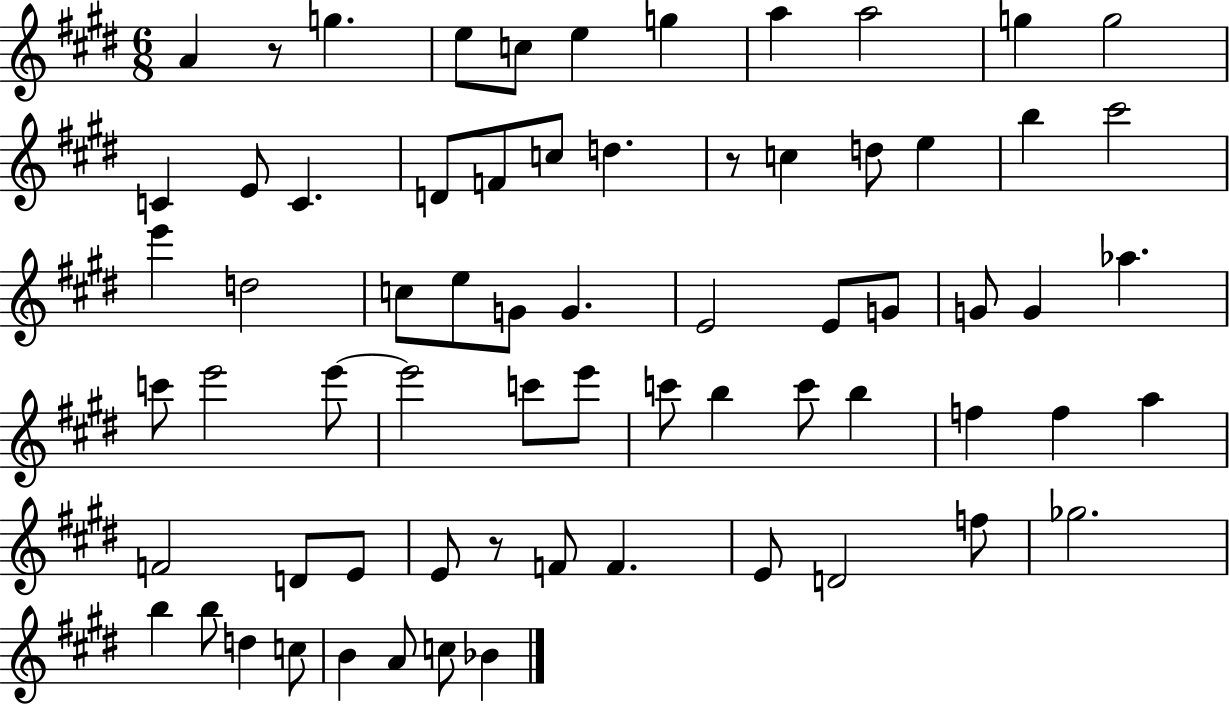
A4/q R/e G5/q. E5/e C5/e E5/q G5/q A5/q A5/h G5/q G5/h C4/q E4/e C4/q. D4/e F4/e C5/e D5/q. R/e C5/q D5/e E5/q B5/q C#6/h E6/q D5/h C5/e E5/e G4/e G4/q. E4/h E4/e G4/e G4/e G4/q Ab5/q. C6/e E6/h E6/e E6/h C6/e E6/e C6/e B5/q C6/e B5/q F5/q F5/q A5/q F4/h D4/e E4/e E4/e R/e F4/e F4/q. E4/e D4/h F5/e Gb5/h. B5/q B5/e D5/q C5/e B4/q A4/e C5/e Bb4/q